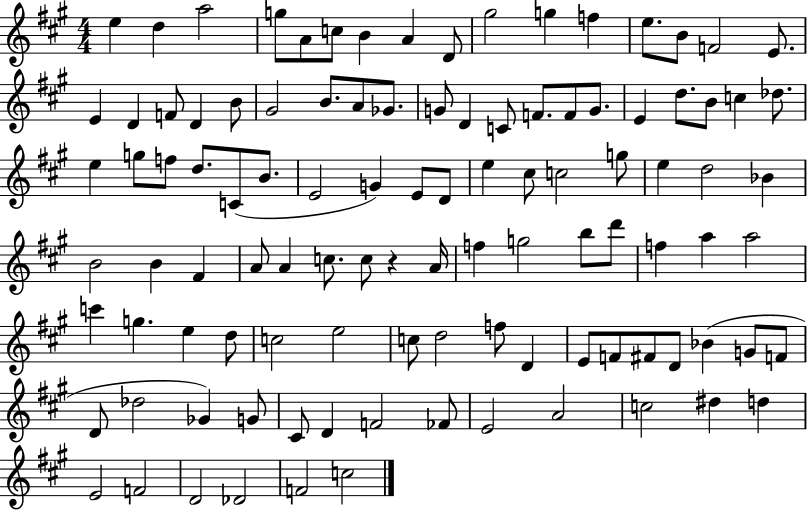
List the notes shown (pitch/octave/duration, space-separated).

E5/q D5/q A5/h G5/e A4/e C5/e B4/q A4/q D4/e G#5/h G5/q F5/q E5/e. B4/e F4/h E4/e. E4/q D4/q F4/e D4/q B4/e G#4/h B4/e. A4/e Gb4/e. G4/e D4/q C4/e F4/e. F4/e G4/e. E4/q D5/e. B4/e C5/q Db5/e. E5/q G5/e F5/e D5/e. C4/e B4/e. E4/h G4/q E4/e D4/e E5/q C#5/e C5/h G5/e E5/q D5/h Bb4/q B4/h B4/q F#4/q A4/e A4/q C5/e. C5/e R/q A4/s F5/q G5/h B5/e D6/e F5/q A5/q A5/h C6/q G5/q. E5/q D5/e C5/h E5/h C5/e D5/h F5/e D4/q E4/e F4/e F#4/e D4/e Bb4/q G4/e F4/e D4/e Db5/h Gb4/q G4/e C#4/e D4/q F4/h Fb4/e E4/h A4/h C5/h D#5/q D5/q E4/h F4/h D4/h Db4/h F4/h C5/h